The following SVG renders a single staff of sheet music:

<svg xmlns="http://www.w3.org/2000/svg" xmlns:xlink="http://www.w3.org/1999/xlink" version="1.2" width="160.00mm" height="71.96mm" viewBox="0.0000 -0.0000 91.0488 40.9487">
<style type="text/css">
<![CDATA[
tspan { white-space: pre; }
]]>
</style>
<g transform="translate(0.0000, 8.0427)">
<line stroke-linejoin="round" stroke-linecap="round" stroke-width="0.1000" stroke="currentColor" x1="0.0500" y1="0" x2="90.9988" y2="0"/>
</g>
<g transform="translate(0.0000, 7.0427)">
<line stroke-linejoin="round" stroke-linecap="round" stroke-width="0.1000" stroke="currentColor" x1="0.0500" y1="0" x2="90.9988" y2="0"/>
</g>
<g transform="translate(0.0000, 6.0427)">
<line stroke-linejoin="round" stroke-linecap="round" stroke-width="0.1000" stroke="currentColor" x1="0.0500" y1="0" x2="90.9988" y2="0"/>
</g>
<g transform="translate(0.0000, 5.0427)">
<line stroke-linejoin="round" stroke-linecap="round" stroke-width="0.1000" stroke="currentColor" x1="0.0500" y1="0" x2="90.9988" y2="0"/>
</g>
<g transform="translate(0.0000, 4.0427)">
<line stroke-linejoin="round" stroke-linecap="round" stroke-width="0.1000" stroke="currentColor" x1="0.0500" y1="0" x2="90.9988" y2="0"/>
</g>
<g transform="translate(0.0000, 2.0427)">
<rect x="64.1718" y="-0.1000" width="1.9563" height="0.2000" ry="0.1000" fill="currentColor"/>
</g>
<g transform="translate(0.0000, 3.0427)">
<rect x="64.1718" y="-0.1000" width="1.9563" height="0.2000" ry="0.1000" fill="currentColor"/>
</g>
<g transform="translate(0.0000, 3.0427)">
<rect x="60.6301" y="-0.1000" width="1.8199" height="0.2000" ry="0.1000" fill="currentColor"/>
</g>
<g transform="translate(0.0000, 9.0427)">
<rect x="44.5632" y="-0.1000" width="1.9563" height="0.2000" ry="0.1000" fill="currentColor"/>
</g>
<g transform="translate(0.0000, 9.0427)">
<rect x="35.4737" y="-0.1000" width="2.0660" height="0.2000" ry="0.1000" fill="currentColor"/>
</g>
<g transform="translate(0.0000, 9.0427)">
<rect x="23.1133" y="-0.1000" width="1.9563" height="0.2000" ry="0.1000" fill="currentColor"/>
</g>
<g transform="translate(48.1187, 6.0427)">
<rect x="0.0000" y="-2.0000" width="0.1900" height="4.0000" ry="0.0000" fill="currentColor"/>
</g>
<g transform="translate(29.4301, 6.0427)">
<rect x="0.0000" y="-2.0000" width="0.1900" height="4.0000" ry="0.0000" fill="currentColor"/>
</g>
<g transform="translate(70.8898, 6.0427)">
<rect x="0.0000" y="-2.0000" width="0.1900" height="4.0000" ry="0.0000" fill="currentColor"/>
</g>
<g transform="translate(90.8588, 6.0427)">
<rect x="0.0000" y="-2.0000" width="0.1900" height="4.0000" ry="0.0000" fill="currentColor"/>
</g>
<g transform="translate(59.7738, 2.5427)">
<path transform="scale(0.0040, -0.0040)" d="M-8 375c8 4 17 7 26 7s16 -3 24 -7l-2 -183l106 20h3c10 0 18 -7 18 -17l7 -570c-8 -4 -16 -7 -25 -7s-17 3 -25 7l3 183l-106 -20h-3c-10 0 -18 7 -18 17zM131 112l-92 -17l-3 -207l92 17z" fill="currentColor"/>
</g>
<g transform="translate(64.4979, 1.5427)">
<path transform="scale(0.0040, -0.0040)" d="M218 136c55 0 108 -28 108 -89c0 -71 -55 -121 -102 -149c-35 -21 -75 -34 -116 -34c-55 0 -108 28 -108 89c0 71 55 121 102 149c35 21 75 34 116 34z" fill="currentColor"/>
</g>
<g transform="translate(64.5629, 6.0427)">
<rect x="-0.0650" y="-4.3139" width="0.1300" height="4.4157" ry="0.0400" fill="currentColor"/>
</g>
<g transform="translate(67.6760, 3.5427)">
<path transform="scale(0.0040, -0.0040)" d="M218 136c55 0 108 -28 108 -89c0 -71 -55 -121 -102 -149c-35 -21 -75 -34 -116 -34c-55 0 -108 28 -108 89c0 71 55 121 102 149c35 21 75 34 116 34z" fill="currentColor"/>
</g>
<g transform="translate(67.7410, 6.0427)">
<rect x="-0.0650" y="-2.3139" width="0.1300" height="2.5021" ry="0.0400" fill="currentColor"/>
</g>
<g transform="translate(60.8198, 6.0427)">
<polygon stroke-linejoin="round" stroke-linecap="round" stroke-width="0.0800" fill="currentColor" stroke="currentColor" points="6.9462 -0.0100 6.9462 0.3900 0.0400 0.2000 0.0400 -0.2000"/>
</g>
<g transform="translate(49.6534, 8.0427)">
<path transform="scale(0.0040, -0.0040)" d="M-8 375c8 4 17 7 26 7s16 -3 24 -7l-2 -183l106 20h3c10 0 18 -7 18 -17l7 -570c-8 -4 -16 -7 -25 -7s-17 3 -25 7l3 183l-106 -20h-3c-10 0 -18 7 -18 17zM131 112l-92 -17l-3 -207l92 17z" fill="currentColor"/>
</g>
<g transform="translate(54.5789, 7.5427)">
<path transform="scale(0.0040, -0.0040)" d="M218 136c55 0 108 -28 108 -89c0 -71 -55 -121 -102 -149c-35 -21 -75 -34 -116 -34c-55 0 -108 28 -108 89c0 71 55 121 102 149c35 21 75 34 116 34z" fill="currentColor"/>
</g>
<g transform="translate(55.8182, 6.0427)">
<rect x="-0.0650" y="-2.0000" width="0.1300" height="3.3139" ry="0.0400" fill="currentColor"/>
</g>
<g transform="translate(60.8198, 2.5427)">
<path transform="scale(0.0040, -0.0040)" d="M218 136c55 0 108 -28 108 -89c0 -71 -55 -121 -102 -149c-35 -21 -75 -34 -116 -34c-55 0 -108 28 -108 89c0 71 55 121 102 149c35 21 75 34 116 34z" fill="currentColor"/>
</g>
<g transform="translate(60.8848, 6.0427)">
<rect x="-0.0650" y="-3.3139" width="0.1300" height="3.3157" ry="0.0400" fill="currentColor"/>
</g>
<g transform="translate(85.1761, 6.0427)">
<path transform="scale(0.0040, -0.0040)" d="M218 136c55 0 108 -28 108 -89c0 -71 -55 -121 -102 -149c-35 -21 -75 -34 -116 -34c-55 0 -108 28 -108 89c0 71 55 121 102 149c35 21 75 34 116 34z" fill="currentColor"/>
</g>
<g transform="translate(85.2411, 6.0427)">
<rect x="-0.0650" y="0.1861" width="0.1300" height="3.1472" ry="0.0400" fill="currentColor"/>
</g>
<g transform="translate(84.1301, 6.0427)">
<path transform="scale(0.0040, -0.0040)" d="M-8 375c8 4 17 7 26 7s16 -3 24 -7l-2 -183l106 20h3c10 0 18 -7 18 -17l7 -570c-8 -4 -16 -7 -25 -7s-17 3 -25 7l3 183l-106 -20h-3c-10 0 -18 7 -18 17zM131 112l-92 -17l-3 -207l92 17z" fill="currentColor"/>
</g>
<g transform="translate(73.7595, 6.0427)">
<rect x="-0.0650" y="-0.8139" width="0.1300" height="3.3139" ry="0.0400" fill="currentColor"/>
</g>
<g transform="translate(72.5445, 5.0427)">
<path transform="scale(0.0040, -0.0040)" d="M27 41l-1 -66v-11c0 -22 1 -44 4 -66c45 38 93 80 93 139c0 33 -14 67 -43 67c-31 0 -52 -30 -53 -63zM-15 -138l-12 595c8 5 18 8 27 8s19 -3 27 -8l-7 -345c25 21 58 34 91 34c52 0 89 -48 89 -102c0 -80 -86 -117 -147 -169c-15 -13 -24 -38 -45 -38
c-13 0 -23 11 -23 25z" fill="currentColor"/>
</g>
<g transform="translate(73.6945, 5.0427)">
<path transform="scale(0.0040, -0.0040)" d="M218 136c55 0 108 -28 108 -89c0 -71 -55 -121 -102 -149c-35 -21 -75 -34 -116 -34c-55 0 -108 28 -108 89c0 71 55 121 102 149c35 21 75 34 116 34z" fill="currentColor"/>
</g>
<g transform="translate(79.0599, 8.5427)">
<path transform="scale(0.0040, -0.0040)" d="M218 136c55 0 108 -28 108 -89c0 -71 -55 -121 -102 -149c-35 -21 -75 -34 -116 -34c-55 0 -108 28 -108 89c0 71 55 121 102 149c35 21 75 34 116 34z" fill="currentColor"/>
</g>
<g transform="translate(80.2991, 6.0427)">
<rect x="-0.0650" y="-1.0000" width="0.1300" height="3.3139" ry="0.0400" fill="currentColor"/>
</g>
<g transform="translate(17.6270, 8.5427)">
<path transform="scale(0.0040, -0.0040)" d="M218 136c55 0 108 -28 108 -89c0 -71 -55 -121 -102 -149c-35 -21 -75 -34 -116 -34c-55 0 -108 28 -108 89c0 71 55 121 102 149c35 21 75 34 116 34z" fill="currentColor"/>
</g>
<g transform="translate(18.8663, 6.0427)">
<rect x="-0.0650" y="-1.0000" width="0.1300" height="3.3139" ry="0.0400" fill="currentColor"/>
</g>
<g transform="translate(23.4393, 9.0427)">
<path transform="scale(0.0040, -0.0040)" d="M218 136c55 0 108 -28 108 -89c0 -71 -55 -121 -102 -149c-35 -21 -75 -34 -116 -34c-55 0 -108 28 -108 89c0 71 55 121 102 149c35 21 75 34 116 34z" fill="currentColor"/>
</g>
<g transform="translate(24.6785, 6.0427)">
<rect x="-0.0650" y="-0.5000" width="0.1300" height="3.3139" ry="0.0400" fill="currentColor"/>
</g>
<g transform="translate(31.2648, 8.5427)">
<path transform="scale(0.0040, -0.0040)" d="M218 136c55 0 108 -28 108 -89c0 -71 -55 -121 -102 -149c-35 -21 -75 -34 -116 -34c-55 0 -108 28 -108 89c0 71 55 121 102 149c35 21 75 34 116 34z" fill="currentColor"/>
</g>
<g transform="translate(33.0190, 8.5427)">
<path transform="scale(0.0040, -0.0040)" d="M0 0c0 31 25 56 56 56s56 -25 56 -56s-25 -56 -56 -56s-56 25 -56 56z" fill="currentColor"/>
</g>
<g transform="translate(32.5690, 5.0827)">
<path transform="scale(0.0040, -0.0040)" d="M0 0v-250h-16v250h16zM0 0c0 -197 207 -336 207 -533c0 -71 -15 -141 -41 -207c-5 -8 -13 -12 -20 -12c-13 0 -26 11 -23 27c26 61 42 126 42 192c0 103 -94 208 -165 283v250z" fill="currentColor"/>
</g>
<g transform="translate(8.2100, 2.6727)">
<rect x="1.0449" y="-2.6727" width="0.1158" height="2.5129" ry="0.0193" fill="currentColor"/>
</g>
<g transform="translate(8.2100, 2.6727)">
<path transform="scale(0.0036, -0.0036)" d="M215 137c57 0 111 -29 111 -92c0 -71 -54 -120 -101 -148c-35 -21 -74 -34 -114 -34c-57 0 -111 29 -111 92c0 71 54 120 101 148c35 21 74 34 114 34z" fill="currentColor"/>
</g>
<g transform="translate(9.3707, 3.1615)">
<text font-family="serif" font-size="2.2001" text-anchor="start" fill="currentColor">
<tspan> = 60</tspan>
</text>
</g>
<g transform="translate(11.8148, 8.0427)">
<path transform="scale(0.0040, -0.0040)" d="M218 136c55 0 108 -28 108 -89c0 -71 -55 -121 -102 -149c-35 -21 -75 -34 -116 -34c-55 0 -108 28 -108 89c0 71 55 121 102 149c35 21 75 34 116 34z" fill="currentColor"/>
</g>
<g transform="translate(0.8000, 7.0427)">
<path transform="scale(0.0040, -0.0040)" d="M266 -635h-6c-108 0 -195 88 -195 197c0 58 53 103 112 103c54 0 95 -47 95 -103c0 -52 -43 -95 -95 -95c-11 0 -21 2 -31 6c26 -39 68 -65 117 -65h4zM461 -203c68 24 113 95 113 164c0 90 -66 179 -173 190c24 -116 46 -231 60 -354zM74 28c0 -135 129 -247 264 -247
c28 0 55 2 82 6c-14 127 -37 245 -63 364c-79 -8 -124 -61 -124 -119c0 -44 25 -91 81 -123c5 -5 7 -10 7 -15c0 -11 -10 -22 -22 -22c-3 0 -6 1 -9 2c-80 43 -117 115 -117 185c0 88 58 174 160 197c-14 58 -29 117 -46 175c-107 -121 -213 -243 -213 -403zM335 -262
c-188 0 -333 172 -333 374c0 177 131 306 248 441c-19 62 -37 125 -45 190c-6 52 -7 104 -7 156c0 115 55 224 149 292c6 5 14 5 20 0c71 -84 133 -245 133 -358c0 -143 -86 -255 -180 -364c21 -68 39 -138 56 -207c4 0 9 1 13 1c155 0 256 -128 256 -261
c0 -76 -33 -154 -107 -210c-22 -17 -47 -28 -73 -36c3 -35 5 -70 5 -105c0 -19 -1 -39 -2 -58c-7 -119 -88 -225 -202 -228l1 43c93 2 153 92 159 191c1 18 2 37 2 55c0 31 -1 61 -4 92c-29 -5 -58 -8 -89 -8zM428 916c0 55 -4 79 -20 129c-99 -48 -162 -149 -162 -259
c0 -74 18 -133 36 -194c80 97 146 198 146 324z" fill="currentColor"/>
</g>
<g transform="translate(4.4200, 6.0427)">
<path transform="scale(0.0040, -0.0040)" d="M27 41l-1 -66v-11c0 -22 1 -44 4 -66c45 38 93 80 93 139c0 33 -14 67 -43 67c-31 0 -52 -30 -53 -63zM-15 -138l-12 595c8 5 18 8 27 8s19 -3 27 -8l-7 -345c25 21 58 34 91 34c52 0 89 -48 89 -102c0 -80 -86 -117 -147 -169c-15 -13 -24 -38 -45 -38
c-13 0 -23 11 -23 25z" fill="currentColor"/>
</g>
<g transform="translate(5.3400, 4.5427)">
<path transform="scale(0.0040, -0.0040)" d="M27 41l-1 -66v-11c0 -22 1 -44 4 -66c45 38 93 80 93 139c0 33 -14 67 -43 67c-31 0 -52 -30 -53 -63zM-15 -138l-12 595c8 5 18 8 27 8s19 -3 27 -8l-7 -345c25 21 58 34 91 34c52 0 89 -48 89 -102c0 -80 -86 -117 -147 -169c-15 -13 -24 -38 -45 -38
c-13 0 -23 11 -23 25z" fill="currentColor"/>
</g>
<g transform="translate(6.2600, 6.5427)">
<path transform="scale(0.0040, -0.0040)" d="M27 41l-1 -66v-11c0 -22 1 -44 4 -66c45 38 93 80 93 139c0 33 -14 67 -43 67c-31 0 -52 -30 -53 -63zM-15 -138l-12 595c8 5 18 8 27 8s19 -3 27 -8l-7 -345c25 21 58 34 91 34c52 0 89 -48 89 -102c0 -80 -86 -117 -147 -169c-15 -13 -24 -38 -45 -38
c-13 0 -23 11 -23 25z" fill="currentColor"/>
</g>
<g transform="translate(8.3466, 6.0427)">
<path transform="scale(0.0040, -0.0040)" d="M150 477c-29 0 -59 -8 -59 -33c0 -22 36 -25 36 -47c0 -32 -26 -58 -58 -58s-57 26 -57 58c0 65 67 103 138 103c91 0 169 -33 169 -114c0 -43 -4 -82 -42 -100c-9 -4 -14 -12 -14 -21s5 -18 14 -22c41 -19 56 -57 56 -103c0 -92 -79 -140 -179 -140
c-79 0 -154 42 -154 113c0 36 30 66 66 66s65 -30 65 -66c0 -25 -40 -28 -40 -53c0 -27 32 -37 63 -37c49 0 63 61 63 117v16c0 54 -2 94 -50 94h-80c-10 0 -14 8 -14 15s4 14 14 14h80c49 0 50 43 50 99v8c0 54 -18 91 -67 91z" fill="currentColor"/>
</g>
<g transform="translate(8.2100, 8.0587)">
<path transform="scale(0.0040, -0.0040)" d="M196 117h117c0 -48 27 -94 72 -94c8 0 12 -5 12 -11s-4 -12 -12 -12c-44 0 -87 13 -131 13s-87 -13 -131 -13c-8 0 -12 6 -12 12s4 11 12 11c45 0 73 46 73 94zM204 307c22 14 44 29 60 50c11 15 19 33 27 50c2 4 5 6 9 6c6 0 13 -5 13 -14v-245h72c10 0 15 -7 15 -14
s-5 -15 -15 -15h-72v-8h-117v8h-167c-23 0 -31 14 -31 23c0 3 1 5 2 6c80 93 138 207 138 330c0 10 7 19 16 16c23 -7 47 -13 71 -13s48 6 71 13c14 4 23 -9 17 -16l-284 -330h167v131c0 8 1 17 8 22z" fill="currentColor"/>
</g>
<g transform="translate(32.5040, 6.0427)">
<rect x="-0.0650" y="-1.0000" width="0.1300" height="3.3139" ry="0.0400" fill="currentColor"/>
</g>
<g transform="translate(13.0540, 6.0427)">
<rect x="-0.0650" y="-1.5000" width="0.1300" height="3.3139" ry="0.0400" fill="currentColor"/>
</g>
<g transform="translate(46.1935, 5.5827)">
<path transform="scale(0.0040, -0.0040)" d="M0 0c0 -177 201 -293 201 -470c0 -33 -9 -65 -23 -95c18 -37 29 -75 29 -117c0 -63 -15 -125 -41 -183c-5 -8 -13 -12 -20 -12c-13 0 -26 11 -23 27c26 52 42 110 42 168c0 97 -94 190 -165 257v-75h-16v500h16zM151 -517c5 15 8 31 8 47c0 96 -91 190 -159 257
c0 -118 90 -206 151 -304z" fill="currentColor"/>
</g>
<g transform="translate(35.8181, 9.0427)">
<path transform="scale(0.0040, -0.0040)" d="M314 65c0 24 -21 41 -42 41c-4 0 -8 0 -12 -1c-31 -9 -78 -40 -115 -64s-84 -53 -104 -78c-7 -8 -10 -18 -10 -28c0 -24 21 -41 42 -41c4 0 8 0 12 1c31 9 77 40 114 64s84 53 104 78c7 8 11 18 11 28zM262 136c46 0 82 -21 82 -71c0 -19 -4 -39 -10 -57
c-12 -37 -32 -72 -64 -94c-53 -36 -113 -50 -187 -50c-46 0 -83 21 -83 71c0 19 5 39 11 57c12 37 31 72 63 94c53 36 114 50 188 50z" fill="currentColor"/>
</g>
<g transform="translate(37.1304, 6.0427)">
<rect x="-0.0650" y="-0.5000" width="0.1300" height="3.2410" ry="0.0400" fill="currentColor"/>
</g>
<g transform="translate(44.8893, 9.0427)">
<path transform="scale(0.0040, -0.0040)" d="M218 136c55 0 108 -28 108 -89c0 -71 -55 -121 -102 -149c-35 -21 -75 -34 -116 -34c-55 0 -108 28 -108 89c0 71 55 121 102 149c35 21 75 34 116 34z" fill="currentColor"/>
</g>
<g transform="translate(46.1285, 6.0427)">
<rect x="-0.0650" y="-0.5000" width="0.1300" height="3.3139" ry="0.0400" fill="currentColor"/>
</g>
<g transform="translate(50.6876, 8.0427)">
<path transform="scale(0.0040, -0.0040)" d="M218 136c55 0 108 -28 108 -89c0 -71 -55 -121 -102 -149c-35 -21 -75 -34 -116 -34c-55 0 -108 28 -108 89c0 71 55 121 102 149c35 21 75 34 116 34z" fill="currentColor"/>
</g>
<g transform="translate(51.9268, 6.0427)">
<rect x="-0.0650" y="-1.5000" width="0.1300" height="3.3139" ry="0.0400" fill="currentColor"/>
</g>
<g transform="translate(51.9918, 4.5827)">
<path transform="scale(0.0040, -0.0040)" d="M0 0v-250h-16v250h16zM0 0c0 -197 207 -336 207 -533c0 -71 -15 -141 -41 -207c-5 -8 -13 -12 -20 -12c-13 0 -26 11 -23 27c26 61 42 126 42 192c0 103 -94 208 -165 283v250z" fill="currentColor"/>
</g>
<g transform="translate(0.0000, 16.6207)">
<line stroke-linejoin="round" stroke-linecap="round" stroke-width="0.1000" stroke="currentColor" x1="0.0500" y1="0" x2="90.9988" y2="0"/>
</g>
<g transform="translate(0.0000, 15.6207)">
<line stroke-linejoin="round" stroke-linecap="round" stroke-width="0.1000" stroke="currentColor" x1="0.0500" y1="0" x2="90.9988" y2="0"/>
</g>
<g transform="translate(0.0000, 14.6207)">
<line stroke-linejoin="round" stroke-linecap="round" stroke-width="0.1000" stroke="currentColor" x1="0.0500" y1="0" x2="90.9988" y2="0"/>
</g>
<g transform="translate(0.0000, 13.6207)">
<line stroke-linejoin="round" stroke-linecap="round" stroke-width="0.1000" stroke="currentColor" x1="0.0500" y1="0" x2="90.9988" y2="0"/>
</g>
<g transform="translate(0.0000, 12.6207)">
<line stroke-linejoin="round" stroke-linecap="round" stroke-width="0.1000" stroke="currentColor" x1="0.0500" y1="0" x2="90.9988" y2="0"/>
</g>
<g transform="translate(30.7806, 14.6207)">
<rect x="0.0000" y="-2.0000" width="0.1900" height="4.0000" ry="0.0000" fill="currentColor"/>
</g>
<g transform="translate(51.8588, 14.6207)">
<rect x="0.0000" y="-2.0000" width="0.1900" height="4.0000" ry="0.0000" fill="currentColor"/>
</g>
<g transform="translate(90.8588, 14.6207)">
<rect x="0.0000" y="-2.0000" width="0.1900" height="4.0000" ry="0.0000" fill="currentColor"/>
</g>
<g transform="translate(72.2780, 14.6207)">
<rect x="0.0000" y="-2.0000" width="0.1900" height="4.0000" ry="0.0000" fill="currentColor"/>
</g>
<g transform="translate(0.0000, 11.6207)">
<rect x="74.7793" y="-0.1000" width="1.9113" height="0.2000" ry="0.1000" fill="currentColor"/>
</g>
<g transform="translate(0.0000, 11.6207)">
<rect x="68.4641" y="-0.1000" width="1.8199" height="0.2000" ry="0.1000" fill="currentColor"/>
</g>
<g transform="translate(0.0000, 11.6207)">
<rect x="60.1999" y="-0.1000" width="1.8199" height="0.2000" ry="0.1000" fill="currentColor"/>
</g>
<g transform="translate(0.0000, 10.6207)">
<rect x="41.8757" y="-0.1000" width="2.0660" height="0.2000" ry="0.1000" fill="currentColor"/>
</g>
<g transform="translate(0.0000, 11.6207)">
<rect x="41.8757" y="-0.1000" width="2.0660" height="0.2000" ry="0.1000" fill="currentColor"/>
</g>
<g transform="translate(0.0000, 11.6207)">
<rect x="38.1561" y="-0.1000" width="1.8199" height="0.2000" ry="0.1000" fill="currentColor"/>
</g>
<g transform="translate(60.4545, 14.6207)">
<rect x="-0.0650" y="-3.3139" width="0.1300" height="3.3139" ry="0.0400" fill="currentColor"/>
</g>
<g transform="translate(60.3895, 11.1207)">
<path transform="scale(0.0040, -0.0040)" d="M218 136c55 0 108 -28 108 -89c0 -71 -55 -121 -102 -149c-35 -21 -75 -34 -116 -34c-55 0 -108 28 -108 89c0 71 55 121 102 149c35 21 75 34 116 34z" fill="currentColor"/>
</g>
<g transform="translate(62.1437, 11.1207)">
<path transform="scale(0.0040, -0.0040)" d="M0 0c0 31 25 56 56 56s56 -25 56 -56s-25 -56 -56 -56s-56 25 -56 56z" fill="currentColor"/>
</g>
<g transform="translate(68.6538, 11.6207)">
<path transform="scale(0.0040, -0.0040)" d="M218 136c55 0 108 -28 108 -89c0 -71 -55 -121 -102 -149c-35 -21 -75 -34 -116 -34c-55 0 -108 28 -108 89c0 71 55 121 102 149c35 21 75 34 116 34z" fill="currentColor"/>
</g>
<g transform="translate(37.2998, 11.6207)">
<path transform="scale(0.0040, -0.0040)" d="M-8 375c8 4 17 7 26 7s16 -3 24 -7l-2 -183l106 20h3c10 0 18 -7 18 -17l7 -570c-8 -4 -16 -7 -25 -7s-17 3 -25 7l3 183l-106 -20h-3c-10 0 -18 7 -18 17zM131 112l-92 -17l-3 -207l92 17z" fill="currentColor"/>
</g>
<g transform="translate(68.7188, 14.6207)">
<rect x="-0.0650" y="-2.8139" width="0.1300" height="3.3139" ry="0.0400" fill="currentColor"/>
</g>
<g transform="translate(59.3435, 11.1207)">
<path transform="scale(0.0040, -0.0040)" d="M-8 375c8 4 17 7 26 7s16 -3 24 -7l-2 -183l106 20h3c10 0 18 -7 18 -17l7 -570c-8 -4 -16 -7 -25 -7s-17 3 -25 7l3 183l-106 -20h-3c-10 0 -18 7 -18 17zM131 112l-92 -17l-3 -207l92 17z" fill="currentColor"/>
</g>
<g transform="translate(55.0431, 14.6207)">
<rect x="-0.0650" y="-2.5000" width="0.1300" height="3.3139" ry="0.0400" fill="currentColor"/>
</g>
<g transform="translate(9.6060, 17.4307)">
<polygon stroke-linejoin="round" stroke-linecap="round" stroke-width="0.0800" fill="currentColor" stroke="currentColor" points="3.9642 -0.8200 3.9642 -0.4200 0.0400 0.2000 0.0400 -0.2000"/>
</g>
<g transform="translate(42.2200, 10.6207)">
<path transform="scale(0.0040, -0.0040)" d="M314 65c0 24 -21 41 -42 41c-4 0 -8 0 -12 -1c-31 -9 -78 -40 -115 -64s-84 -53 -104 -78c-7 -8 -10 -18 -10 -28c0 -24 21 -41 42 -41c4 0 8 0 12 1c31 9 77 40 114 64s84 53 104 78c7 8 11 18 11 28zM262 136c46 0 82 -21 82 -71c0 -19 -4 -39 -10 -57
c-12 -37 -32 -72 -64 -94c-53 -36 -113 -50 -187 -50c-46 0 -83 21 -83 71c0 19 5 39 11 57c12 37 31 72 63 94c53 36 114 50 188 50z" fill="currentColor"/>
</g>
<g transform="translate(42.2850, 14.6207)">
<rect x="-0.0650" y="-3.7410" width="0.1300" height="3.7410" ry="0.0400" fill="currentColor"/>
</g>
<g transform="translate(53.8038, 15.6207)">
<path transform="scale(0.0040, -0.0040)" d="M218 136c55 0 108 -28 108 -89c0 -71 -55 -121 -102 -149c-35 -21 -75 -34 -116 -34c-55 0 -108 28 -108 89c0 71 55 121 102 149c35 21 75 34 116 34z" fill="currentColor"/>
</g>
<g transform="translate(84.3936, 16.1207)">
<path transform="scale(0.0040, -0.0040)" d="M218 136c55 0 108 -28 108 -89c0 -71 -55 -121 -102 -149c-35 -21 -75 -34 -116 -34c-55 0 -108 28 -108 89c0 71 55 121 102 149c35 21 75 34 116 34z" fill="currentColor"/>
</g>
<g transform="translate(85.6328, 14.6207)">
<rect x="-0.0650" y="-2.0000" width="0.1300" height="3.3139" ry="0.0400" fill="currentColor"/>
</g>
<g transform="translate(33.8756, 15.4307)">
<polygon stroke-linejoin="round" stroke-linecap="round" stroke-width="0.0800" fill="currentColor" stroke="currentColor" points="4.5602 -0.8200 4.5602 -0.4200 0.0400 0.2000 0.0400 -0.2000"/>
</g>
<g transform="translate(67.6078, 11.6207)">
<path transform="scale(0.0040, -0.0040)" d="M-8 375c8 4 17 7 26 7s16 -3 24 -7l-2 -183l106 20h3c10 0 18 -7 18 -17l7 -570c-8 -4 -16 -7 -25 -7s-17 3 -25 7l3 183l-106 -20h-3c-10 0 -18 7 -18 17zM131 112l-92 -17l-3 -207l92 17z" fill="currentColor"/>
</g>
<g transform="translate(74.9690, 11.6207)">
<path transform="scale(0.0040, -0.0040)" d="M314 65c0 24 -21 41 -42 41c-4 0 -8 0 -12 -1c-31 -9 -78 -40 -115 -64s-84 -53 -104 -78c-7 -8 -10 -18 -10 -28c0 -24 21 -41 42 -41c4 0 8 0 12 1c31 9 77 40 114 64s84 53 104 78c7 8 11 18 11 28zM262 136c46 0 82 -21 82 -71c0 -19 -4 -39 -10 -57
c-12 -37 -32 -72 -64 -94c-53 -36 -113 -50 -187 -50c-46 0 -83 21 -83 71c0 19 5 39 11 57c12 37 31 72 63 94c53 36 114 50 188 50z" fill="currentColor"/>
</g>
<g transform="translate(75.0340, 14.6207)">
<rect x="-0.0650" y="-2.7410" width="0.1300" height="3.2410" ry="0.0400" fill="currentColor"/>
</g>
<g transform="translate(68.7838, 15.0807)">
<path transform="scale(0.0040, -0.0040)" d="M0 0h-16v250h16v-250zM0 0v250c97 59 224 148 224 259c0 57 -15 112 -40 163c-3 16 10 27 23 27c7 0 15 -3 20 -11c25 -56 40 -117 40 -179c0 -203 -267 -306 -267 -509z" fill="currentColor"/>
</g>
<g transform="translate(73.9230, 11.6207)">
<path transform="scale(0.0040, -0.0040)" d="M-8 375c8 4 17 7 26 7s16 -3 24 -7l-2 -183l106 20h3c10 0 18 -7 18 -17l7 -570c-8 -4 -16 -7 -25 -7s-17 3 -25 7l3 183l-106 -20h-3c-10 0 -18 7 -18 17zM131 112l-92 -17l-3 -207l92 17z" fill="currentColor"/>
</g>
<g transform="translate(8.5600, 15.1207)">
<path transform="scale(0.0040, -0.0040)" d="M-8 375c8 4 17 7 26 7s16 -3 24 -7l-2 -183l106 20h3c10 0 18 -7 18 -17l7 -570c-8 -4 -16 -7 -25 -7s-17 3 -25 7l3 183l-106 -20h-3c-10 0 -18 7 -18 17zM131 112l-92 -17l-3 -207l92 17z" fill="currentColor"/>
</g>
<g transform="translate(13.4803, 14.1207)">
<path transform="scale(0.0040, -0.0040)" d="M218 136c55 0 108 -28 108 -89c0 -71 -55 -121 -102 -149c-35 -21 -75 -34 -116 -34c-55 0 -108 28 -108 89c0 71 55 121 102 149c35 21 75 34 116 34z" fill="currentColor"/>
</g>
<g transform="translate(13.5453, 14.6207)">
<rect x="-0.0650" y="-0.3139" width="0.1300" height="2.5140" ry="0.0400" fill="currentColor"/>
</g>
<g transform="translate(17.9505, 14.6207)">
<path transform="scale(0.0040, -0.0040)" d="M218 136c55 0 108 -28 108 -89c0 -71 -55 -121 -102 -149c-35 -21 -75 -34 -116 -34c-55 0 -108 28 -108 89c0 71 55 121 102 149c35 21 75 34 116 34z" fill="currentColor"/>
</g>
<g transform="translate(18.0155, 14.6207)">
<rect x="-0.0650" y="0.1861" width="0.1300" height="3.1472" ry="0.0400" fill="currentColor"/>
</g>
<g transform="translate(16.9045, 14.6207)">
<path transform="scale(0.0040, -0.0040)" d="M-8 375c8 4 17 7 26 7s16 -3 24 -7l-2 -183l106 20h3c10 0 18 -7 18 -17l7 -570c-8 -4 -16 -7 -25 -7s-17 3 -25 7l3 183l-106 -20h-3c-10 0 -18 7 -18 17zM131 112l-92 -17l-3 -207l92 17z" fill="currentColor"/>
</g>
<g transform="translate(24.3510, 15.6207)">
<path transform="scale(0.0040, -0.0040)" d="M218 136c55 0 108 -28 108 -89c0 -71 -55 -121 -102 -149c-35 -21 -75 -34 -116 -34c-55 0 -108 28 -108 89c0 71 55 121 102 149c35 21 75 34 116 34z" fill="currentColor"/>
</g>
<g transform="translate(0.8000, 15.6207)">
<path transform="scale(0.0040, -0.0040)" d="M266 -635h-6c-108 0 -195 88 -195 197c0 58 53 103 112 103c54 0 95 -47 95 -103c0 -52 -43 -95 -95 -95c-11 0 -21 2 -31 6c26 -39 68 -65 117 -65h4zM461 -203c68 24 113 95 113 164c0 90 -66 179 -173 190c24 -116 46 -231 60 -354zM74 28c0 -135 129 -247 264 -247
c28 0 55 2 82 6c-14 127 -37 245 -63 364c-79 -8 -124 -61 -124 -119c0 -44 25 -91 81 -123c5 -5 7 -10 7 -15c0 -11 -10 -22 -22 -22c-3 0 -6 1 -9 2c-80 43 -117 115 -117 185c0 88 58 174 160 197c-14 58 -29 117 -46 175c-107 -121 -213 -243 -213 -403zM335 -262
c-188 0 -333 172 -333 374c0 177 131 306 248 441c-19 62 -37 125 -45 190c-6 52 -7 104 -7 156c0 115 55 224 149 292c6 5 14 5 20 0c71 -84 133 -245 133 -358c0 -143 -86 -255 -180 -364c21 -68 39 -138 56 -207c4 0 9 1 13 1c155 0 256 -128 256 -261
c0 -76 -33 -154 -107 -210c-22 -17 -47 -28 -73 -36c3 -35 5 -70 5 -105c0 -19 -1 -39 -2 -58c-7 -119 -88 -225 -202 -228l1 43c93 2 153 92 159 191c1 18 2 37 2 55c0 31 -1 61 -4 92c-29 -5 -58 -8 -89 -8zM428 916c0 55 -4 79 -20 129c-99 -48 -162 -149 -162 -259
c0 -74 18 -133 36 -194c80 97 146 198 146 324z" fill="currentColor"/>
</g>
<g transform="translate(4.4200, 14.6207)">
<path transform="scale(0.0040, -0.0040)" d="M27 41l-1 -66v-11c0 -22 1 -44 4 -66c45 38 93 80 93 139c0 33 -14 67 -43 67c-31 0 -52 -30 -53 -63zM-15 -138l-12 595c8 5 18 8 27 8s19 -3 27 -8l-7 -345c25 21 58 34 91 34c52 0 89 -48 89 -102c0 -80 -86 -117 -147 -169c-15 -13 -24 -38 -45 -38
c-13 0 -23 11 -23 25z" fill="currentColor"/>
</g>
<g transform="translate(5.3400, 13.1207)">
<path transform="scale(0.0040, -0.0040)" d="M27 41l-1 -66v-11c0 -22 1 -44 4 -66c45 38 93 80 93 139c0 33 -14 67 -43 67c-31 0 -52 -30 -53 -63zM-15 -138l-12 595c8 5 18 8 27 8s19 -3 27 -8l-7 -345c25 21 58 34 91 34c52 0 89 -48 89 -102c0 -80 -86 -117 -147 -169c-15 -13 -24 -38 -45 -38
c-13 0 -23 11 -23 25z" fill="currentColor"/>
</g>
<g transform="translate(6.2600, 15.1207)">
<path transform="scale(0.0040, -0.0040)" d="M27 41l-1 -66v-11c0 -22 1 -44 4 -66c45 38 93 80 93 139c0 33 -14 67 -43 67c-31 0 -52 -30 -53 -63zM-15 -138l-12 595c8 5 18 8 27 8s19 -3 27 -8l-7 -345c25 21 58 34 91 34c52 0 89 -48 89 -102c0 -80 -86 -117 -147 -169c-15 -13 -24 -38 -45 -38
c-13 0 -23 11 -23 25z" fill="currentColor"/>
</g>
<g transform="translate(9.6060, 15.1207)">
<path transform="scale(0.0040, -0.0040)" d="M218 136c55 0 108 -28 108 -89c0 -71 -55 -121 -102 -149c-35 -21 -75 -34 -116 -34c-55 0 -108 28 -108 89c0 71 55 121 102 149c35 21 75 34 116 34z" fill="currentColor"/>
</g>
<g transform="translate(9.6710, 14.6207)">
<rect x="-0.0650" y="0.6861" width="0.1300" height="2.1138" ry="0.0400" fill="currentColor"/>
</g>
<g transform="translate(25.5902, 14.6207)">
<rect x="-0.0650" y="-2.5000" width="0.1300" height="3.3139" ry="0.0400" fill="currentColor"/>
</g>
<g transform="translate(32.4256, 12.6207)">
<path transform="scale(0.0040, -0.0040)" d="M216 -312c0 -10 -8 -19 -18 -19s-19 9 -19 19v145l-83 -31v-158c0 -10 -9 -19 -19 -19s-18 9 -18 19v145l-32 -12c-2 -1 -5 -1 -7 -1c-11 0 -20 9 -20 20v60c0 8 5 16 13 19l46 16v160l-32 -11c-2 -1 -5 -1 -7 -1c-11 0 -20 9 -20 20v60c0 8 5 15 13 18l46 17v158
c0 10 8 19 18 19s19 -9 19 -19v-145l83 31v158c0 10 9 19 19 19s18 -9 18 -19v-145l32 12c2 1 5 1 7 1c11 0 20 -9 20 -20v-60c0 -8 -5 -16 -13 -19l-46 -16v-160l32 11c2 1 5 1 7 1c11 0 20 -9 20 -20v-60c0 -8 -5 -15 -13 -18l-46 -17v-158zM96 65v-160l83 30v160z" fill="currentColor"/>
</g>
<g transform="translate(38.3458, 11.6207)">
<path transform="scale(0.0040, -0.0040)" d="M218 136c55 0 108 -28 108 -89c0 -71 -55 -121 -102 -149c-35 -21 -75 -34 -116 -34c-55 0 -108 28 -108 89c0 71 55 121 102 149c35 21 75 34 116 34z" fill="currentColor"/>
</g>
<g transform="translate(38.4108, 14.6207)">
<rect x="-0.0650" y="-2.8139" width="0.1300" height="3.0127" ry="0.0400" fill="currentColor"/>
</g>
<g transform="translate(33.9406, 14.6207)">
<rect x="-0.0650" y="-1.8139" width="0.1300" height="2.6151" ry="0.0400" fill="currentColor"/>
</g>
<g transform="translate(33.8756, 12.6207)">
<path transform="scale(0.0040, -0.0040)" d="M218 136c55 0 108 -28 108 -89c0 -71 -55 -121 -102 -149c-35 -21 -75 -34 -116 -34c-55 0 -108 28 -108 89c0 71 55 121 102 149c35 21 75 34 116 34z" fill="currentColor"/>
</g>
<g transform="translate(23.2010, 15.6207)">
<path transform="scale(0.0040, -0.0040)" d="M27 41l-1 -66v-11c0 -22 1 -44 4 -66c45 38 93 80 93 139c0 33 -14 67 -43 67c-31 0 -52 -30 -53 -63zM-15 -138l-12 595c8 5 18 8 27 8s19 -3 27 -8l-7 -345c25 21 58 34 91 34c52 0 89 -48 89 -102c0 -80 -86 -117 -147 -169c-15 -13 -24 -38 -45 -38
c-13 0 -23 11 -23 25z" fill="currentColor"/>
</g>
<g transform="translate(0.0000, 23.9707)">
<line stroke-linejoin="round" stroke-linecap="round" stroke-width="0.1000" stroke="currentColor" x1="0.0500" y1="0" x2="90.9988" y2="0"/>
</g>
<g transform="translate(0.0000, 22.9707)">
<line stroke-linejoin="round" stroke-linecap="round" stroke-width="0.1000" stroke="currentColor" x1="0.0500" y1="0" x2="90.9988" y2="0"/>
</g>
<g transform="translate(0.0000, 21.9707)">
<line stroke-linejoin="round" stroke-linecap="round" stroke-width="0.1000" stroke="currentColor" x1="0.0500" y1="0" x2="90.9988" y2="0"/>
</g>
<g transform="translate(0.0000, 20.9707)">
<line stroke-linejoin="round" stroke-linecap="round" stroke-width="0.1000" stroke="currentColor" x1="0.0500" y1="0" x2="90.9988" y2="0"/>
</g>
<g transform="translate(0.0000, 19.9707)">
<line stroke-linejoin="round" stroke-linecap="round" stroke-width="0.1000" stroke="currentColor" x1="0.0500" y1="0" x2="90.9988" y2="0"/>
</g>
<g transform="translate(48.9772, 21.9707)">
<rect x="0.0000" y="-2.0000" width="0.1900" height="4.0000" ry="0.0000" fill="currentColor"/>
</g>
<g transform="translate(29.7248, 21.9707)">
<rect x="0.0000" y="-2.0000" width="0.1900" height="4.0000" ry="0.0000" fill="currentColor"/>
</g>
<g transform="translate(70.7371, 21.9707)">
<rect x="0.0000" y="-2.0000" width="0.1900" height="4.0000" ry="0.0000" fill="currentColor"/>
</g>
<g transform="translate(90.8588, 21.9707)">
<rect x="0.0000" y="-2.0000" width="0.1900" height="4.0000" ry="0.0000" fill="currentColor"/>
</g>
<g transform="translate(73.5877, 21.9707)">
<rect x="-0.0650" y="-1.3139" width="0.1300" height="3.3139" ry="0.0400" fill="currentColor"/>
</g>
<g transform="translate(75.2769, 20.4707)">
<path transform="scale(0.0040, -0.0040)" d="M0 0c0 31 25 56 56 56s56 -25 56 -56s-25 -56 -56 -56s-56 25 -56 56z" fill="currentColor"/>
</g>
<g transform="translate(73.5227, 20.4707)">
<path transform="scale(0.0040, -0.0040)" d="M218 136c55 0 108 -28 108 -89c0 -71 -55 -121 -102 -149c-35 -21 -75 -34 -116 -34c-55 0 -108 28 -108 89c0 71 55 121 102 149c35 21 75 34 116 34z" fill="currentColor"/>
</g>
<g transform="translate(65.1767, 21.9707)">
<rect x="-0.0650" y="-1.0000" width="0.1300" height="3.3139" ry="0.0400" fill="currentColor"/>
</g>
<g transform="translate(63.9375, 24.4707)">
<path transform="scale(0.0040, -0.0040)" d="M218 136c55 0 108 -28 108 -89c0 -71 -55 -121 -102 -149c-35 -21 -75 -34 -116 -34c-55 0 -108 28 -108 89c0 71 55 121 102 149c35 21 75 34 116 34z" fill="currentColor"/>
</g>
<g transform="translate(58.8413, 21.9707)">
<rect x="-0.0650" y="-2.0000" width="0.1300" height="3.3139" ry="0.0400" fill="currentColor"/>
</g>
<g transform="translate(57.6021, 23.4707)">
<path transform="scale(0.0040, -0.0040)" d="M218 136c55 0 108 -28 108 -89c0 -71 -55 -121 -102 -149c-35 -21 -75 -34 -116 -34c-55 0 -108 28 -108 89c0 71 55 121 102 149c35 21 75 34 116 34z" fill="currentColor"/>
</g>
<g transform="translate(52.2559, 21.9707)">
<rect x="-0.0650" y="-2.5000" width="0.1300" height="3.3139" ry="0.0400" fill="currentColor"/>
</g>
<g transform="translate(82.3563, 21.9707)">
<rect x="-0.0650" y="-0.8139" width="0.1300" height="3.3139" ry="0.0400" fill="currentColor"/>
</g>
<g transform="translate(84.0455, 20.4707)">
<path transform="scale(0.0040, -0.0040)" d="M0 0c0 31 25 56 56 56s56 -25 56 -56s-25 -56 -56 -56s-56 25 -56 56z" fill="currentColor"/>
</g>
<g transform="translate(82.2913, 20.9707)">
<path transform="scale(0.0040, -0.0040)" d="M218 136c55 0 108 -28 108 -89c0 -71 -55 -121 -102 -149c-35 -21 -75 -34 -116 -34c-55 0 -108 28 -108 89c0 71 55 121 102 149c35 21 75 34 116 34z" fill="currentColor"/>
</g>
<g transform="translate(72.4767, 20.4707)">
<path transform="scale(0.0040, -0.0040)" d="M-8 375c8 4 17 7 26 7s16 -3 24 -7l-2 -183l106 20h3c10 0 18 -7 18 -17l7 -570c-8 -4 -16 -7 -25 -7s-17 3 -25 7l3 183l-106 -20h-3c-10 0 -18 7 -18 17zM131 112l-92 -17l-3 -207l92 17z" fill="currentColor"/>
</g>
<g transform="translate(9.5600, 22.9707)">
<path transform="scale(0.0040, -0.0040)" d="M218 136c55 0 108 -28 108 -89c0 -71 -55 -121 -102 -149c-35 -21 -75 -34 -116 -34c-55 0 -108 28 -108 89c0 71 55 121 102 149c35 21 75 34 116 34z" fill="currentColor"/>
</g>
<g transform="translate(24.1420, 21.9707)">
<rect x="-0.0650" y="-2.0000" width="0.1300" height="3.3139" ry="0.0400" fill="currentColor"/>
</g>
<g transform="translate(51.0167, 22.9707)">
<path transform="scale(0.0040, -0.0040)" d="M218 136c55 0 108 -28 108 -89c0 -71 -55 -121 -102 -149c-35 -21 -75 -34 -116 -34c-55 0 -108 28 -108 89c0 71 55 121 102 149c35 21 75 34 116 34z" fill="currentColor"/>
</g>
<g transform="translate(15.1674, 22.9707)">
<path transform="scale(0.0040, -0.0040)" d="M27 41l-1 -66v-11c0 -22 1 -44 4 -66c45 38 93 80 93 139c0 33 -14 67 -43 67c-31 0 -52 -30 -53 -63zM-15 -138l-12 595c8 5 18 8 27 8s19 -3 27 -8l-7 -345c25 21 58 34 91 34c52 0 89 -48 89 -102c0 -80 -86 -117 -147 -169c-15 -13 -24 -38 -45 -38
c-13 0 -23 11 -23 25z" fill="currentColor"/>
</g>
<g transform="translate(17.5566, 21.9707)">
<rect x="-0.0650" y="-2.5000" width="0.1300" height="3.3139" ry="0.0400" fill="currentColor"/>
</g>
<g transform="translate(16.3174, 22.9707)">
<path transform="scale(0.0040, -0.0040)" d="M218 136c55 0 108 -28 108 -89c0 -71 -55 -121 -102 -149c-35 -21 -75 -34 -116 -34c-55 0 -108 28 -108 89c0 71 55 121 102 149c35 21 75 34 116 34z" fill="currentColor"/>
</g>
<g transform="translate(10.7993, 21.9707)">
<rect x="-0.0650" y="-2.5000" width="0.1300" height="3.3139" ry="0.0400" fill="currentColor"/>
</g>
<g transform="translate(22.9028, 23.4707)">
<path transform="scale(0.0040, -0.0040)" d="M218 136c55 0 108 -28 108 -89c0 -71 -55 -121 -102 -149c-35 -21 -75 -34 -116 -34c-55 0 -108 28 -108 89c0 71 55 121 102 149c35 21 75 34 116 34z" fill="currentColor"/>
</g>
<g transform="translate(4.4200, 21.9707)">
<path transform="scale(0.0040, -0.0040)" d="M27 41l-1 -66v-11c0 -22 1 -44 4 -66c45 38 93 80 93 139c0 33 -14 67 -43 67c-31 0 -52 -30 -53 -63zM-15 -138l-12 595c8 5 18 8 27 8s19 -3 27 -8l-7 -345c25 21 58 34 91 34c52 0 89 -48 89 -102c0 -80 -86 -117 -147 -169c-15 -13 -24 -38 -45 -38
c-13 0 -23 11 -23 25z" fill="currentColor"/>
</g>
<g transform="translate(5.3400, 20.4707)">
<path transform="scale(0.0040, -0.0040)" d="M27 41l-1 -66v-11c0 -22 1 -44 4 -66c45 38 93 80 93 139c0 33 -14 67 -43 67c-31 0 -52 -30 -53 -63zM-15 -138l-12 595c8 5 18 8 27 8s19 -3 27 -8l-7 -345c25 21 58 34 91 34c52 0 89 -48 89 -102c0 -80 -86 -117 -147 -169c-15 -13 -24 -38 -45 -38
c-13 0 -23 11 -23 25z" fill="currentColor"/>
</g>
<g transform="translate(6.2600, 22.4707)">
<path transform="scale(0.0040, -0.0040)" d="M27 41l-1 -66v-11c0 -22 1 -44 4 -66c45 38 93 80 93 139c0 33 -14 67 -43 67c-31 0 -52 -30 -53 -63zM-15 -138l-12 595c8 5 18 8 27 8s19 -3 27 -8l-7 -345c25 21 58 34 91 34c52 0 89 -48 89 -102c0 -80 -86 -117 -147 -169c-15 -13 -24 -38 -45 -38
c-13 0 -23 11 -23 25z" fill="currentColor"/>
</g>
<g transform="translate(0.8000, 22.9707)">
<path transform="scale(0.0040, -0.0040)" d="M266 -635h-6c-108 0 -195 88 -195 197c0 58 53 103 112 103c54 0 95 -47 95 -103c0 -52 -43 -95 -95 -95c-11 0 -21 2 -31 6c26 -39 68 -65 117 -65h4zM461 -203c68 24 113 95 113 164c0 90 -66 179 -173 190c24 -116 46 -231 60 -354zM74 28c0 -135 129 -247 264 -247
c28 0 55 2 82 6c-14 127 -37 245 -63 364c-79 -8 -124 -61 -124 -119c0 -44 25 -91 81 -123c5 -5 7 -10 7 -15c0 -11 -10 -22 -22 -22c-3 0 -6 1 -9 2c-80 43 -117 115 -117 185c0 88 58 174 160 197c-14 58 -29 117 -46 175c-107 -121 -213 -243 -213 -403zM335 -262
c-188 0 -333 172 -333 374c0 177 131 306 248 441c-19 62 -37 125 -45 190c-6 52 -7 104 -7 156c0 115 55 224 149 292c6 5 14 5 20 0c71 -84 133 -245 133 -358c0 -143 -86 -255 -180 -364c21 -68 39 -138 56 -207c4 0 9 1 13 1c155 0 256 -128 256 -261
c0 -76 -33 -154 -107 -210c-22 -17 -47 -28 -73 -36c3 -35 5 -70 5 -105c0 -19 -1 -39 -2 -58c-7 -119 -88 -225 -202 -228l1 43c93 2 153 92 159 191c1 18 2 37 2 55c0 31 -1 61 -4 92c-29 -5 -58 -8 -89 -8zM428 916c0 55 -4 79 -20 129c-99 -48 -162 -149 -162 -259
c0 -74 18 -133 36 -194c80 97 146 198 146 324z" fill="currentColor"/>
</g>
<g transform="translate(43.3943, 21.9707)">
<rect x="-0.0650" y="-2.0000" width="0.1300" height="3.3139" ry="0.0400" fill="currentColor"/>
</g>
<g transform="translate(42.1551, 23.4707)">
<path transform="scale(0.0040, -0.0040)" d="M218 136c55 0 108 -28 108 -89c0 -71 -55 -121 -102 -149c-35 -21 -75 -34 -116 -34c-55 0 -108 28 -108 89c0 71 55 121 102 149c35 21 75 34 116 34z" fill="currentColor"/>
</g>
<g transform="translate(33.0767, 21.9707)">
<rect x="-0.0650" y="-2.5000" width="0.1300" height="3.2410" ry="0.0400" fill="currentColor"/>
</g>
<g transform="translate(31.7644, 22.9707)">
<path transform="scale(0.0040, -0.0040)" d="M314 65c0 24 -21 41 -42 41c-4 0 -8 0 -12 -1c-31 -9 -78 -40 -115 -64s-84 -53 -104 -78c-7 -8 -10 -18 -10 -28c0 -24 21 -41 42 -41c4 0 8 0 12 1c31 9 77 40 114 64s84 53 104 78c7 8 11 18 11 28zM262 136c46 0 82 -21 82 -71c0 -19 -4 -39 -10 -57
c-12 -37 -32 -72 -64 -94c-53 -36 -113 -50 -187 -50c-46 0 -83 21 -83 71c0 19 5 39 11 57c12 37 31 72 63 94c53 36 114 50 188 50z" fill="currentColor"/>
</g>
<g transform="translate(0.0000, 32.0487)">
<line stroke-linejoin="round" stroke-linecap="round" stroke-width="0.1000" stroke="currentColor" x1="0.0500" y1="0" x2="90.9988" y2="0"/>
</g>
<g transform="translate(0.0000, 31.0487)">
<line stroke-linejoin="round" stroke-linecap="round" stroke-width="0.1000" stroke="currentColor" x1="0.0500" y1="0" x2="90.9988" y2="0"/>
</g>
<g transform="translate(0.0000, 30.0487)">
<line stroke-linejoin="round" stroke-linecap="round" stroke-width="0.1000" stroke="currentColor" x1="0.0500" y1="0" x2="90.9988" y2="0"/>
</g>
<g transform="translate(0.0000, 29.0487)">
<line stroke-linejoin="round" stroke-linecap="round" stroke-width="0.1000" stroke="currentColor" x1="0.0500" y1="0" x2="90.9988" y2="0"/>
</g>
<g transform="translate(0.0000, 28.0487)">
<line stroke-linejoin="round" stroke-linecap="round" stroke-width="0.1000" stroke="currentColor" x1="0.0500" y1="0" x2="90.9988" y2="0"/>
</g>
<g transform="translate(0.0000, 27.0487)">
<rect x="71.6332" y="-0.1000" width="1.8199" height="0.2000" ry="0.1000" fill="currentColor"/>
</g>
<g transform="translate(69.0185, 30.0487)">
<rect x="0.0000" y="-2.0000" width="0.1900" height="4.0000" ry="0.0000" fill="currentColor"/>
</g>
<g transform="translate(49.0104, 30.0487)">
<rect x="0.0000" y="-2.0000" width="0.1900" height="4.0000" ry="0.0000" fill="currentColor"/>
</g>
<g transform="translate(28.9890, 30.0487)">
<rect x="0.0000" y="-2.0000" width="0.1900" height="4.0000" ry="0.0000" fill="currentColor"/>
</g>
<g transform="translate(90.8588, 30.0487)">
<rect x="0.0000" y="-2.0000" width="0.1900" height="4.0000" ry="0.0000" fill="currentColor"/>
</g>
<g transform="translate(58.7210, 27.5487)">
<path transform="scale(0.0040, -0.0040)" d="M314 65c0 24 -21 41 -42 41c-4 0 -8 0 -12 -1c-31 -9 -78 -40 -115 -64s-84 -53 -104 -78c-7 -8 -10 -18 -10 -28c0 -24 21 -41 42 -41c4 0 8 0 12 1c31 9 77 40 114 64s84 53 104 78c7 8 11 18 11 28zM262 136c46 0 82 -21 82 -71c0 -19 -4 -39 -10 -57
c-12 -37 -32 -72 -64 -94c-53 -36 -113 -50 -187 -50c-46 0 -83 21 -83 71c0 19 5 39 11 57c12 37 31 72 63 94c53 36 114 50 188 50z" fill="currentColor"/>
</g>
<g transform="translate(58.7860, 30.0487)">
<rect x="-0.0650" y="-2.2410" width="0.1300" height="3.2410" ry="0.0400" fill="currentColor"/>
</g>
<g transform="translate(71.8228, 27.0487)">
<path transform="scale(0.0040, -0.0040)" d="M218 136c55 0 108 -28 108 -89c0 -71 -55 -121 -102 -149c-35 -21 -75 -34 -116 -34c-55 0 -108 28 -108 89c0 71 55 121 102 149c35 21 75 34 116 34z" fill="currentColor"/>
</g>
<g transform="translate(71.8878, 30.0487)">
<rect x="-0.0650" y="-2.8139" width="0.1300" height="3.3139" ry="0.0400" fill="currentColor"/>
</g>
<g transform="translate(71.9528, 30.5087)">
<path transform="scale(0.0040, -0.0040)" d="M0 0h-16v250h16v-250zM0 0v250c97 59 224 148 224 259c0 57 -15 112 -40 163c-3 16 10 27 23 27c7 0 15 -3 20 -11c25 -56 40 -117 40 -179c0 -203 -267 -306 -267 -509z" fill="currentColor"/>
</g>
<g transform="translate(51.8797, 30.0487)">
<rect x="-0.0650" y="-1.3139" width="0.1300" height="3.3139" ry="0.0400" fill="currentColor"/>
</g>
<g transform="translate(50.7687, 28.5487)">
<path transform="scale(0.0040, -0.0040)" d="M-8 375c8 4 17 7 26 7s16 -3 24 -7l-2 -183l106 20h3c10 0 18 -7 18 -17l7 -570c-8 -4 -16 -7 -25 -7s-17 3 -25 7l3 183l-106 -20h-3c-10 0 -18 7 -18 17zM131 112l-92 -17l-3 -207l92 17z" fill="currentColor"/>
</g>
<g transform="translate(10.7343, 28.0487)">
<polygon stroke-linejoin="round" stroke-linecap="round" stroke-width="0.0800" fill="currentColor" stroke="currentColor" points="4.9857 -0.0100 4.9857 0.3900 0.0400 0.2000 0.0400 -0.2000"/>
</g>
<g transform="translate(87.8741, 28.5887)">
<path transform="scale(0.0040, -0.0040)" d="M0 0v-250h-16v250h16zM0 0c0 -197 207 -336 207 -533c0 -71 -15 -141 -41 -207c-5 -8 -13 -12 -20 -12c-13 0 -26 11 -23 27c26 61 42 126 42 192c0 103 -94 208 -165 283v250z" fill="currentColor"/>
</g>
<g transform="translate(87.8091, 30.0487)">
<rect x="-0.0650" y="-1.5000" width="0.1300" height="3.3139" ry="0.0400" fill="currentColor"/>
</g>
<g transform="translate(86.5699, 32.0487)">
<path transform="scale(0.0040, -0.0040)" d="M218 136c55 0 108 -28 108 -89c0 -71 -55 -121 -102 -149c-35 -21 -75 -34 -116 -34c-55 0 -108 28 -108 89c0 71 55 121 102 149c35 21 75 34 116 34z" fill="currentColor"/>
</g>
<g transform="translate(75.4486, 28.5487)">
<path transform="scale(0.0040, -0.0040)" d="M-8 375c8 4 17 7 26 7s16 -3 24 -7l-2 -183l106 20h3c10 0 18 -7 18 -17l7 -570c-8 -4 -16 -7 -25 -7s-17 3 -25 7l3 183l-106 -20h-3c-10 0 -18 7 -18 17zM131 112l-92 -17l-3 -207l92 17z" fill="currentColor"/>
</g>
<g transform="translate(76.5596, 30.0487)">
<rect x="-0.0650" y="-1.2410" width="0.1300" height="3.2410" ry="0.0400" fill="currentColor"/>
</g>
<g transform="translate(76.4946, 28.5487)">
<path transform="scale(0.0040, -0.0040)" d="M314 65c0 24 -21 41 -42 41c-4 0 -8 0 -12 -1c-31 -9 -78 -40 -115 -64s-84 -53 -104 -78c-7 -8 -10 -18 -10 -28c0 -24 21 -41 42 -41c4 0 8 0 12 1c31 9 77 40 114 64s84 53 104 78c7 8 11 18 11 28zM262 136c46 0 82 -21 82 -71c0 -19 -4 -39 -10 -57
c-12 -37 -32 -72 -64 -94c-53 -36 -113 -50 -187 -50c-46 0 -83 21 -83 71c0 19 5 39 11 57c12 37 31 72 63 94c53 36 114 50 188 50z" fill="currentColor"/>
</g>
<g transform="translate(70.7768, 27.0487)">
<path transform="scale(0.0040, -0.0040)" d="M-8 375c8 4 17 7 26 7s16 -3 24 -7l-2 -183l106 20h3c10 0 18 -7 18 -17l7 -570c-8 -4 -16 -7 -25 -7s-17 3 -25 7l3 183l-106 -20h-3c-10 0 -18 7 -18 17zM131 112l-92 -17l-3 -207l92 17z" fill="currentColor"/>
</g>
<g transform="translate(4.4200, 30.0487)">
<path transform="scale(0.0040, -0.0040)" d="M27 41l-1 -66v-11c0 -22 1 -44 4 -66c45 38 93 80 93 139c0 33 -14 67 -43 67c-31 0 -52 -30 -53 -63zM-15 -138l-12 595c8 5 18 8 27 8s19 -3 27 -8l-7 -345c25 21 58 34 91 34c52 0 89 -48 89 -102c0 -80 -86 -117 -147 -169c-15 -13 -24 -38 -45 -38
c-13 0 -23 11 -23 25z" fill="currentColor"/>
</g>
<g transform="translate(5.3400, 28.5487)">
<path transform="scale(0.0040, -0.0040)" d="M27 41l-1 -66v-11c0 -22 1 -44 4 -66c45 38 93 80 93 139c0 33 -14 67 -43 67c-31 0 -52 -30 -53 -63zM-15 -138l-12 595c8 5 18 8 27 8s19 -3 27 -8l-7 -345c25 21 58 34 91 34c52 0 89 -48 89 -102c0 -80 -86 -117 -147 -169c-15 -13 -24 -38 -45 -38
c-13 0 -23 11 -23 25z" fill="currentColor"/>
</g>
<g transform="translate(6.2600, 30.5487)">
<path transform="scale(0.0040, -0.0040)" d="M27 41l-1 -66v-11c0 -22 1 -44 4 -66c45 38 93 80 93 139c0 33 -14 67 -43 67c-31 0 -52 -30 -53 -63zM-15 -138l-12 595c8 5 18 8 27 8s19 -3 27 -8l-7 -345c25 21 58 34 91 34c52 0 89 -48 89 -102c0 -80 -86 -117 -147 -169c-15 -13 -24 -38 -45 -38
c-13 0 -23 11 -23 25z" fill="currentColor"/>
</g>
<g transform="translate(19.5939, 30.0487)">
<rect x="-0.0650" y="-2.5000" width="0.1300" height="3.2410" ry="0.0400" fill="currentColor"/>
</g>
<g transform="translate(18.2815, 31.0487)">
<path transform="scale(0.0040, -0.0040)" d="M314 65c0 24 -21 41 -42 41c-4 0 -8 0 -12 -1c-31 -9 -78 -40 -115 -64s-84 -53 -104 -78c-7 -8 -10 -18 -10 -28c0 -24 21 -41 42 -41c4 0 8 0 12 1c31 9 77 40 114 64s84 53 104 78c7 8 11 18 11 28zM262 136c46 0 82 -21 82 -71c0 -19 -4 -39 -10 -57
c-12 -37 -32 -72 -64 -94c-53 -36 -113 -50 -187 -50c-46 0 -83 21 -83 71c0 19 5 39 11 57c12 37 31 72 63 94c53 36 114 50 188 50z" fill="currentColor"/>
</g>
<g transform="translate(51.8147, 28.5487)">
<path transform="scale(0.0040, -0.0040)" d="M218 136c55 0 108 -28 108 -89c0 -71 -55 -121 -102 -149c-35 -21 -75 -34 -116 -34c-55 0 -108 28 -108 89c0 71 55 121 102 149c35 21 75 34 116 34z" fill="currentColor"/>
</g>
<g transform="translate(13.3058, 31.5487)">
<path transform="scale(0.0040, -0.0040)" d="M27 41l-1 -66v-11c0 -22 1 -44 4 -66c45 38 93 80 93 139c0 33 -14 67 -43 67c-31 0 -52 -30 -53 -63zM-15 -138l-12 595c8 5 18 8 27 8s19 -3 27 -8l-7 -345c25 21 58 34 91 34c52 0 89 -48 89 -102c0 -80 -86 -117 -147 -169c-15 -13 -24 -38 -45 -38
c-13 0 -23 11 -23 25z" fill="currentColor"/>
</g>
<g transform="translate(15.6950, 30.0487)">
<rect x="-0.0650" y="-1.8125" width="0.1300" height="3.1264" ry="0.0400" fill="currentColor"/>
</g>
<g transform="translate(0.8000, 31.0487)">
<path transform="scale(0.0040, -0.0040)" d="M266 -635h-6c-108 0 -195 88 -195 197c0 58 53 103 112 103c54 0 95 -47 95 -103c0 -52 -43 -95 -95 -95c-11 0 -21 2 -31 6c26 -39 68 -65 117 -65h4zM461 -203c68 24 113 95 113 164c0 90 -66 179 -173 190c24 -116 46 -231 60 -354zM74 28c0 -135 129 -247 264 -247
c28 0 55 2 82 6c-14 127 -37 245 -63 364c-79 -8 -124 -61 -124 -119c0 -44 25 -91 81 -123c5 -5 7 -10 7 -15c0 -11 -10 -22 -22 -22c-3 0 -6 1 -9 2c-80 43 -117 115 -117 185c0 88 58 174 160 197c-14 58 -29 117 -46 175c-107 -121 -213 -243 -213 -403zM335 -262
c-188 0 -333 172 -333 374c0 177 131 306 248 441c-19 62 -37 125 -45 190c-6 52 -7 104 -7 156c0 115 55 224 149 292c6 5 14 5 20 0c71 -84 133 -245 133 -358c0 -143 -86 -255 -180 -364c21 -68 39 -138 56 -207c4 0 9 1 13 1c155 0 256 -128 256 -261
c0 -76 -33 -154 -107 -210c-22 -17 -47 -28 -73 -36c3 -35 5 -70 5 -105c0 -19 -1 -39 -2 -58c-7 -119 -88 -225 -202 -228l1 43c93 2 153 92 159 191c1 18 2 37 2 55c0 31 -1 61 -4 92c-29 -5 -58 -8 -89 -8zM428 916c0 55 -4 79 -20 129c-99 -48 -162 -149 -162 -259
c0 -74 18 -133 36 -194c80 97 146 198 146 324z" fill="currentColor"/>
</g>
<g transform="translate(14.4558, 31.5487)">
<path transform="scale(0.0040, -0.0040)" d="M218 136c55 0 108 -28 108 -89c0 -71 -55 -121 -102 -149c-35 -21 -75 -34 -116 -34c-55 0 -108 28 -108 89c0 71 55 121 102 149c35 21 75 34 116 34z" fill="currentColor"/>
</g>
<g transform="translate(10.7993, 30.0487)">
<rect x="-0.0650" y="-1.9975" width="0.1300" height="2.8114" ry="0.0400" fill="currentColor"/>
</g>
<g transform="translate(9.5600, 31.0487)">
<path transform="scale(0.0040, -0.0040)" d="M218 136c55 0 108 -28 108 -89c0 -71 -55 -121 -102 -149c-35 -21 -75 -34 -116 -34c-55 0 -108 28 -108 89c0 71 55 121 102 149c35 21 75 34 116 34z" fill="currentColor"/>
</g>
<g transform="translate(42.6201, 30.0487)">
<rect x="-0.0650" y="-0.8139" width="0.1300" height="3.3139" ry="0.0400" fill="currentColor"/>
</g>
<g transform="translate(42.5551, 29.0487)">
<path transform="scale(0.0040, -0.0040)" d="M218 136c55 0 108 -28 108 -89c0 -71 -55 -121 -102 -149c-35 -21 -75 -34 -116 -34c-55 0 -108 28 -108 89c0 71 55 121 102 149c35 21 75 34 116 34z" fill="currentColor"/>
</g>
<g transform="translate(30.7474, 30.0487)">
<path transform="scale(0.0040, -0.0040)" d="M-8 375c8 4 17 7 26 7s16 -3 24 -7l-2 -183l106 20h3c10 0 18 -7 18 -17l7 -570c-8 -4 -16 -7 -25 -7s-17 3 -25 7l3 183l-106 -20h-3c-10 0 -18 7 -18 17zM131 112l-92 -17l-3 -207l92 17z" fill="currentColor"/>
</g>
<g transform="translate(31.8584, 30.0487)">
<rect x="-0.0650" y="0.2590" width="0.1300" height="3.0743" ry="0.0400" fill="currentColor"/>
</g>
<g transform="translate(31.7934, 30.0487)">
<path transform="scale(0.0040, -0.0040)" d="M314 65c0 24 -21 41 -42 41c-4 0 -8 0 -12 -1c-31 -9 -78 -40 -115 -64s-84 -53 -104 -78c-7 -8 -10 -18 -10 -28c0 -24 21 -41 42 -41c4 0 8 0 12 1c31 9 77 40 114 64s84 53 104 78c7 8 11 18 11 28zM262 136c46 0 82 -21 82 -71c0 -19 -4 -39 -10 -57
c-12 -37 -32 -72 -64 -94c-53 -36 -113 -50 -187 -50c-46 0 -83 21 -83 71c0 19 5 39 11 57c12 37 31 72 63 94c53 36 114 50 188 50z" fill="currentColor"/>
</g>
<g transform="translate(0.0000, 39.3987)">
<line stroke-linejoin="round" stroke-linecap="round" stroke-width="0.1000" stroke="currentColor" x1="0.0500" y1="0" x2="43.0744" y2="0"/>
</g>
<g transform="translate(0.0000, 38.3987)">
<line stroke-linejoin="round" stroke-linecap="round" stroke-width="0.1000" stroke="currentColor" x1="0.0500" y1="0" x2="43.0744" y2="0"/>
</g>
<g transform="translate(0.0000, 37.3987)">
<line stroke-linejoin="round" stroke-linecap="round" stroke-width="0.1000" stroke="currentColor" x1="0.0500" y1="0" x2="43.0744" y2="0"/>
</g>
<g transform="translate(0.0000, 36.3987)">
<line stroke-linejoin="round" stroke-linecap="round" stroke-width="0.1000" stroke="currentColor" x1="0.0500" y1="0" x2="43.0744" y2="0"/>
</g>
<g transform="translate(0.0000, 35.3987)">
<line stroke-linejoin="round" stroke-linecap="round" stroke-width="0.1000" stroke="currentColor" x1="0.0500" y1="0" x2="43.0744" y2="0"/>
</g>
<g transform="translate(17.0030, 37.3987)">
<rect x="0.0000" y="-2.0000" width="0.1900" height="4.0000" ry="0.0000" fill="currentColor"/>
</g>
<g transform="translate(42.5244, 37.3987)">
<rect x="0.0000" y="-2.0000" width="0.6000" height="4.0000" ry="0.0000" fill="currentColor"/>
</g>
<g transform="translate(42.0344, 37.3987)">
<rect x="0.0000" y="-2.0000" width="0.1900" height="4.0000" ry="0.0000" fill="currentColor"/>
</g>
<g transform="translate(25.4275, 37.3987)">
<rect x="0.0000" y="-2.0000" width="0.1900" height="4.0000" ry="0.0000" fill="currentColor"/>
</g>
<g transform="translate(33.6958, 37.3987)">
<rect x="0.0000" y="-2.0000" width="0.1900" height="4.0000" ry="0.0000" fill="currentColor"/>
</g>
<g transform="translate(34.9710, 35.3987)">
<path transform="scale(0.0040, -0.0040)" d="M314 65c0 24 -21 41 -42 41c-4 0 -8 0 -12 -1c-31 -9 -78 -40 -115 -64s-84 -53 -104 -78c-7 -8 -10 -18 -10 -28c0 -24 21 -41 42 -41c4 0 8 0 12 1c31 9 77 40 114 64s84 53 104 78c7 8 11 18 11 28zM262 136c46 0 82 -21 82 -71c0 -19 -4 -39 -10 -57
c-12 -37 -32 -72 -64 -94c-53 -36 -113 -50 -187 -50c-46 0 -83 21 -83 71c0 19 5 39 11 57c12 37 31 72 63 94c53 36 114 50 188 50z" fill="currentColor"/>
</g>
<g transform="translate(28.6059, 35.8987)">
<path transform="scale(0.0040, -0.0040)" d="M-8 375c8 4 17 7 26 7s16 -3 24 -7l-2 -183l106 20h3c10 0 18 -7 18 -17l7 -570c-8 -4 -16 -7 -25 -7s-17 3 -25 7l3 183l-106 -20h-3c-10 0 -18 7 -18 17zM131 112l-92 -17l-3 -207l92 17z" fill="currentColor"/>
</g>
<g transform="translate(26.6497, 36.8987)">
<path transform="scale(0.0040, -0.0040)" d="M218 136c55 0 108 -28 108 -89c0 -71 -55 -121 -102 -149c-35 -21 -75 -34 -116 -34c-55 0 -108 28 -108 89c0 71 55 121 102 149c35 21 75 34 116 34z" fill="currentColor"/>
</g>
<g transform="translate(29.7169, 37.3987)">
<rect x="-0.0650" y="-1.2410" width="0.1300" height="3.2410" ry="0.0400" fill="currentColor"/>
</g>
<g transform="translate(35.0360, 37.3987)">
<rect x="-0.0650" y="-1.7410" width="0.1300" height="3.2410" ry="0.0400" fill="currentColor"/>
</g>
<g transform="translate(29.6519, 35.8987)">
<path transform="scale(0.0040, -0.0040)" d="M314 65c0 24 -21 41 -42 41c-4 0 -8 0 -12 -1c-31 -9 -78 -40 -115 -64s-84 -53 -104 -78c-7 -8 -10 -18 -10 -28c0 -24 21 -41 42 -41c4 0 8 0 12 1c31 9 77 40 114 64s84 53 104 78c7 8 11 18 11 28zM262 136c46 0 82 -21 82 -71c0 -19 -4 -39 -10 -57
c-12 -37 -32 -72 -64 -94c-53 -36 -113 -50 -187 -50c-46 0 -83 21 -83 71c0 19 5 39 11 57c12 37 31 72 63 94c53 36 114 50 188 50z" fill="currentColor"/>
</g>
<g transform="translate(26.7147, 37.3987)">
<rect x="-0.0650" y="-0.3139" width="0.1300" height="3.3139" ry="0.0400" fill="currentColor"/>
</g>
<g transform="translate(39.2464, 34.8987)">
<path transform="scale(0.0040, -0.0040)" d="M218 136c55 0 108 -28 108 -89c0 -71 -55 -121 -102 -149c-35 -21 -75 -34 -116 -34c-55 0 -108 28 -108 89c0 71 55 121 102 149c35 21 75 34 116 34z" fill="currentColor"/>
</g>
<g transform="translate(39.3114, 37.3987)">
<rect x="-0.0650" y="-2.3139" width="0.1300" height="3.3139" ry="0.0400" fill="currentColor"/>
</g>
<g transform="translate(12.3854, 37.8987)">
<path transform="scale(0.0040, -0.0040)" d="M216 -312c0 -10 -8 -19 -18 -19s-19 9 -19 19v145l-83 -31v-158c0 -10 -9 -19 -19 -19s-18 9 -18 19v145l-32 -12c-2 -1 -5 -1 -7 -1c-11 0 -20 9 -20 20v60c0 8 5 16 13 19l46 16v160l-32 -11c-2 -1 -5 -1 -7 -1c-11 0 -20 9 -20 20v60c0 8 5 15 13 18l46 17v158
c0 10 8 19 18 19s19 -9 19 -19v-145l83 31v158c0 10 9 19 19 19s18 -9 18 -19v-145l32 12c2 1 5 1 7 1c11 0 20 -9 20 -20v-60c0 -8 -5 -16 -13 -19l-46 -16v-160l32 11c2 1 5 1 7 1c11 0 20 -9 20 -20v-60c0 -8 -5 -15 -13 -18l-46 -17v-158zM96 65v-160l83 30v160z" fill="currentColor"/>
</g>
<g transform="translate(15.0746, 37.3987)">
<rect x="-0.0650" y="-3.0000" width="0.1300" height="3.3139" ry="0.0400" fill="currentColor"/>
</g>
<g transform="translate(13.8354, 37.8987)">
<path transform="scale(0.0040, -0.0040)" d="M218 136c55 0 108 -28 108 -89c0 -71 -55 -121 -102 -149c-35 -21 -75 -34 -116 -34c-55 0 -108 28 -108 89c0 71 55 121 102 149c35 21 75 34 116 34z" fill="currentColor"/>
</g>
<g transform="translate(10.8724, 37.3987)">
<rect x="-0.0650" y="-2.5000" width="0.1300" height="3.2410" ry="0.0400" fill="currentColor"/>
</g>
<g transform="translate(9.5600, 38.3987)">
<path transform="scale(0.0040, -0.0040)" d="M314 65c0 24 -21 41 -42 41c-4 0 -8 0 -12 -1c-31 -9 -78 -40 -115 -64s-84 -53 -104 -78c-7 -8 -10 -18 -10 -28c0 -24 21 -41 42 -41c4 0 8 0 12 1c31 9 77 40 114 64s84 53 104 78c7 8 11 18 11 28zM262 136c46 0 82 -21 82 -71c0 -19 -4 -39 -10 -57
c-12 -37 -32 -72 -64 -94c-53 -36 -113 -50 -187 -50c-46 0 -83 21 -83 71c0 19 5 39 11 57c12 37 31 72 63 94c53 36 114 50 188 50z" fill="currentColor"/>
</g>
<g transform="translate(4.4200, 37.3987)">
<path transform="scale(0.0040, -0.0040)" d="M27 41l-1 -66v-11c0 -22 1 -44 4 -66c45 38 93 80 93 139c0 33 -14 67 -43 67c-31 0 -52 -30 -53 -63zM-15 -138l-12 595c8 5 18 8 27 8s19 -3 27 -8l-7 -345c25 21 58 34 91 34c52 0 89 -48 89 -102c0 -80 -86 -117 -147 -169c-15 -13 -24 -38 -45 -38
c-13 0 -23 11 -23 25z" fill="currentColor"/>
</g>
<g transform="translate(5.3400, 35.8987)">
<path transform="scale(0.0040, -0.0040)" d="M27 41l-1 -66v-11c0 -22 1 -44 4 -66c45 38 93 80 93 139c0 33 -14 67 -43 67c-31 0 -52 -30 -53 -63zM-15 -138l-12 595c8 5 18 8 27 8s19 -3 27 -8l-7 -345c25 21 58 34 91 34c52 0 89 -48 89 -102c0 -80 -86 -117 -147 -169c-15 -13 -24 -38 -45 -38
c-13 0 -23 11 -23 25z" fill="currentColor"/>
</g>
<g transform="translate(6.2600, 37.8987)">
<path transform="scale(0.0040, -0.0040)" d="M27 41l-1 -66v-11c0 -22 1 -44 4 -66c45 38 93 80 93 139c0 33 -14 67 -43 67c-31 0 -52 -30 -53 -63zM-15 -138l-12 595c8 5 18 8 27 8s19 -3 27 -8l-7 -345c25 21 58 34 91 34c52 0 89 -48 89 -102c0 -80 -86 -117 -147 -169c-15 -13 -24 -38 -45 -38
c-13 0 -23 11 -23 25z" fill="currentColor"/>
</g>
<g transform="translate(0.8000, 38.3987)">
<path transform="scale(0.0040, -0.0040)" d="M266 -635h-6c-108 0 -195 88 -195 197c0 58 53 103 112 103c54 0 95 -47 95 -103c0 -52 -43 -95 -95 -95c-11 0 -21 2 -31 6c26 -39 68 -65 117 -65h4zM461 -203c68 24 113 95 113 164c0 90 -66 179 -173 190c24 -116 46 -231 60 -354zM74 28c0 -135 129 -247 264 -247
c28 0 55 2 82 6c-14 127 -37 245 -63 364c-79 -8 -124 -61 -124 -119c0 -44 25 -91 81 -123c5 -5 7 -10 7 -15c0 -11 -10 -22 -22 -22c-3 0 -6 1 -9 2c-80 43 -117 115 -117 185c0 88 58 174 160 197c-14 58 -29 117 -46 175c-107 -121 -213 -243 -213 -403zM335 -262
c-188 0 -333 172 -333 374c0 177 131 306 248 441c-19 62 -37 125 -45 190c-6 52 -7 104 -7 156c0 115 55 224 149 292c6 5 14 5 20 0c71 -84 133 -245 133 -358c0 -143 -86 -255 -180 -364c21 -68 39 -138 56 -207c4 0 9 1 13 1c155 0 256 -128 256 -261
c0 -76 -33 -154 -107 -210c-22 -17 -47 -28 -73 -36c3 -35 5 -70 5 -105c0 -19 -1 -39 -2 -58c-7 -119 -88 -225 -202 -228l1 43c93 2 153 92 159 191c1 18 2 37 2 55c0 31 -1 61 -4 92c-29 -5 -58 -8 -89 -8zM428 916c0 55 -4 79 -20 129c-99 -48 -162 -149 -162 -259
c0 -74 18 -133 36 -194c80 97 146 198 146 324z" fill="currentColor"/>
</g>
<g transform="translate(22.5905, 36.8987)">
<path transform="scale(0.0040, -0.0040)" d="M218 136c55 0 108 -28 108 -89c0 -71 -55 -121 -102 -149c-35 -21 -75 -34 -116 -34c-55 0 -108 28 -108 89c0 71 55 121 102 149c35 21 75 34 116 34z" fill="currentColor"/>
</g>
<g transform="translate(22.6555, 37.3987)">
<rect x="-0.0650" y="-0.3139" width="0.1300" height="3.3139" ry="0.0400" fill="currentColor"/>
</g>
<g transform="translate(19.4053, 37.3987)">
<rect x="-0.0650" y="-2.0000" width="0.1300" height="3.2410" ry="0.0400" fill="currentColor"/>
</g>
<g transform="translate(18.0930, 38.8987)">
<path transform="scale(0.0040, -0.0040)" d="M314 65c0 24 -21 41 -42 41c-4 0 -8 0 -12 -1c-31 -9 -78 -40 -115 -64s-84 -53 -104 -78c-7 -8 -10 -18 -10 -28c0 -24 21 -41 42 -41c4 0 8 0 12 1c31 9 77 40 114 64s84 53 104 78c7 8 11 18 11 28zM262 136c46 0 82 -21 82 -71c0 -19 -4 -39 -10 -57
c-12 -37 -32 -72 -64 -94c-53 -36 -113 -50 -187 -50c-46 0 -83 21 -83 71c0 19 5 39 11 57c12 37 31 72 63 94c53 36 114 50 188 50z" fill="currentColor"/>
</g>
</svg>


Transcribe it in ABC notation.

X:1
T:
M:3/4
L:1/8
Q:1/4=60
K:Eb
E2 D2 C2 | D3/2 C4 C/2 | =E F2 =b d' g | _d2 =D2 =B2 |
=A c =B2 _G2 | ^f =a c'4 | G2 =b3 =a | =a4 F2 |
G2 _G2 F2 | G4 F2 | G2 F2 D2 | =e3 d3 |
G _F G4 | =B4 d2 | =e2 g4 | =a =e4 _E |
G4 ^A2 | F4 c2 | c2 =e4 | f4 g2 |]